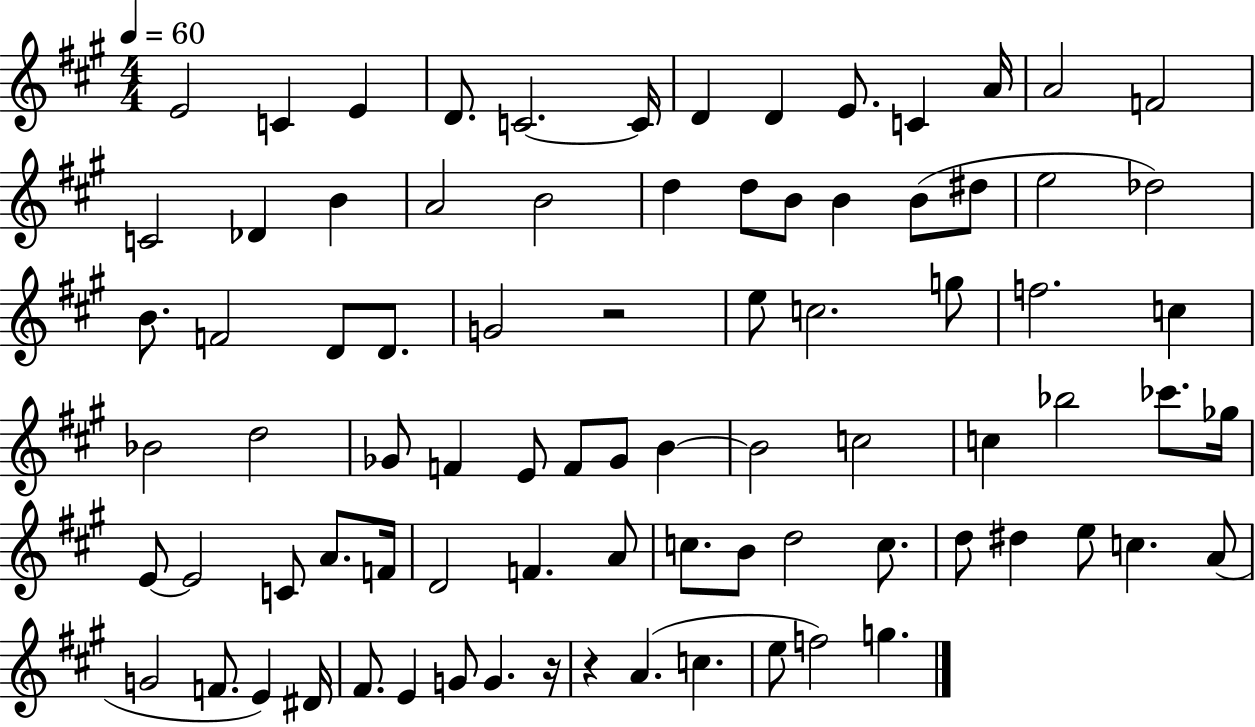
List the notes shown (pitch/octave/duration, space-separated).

E4/h C4/q E4/q D4/e. C4/h. C4/s D4/q D4/q E4/e. C4/q A4/s A4/h F4/h C4/h Db4/q B4/q A4/h B4/h D5/q D5/e B4/e B4/q B4/e D#5/e E5/h Db5/h B4/e. F4/h D4/e D4/e. G4/h R/h E5/e C5/h. G5/e F5/h. C5/q Bb4/h D5/h Gb4/e F4/q E4/e F4/e Gb4/e B4/q B4/h C5/h C5/q Bb5/h Cb6/e. Gb5/s E4/e E4/h C4/e A4/e. F4/s D4/h F4/q. A4/e C5/e. B4/e D5/h C5/e. D5/e D#5/q E5/e C5/q. A4/e G4/h F4/e. E4/q D#4/s F#4/e. E4/q G4/e G4/q. R/s R/q A4/q. C5/q. E5/e F5/h G5/q.